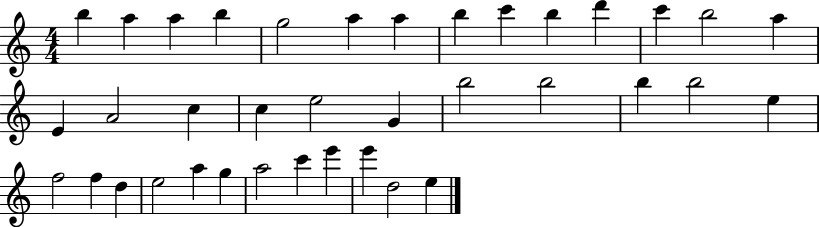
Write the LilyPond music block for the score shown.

{
  \clef treble
  \numericTimeSignature
  \time 4/4
  \key c \major
  b''4 a''4 a''4 b''4 | g''2 a''4 a''4 | b''4 c'''4 b''4 d'''4 | c'''4 b''2 a''4 | \break e'4 a'2 c''4 | c''4 e''2 g'4 | b''2 b''2 | b''4 b''2 e''4 | \break f''2 f''4 d''4 | e''2 a''4 g''4 | a''2 c'''4 e'''4 | e'''4 d''2 e''4 | \break \bar "|."
}